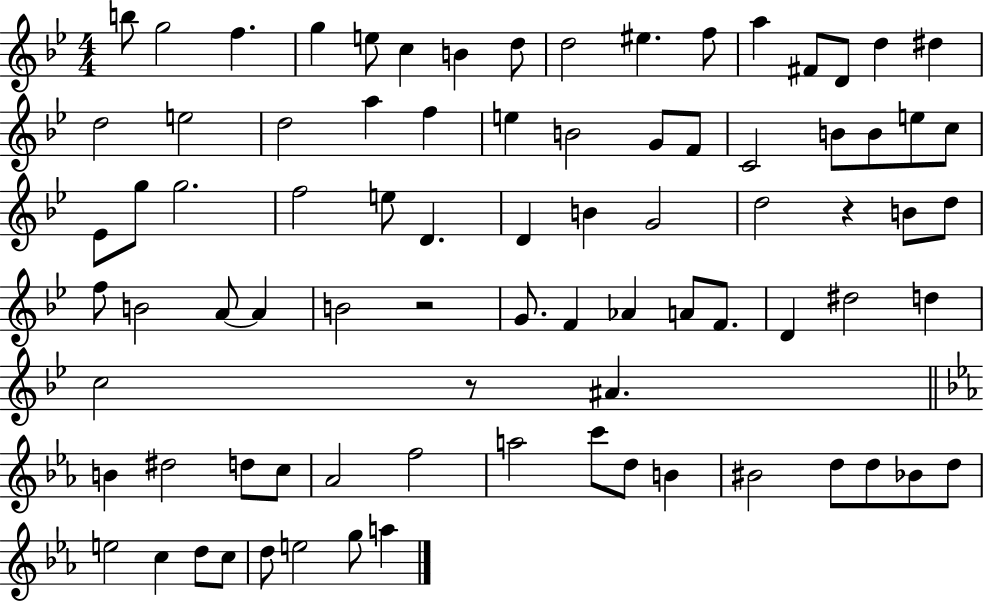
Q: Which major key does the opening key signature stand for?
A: Bb major